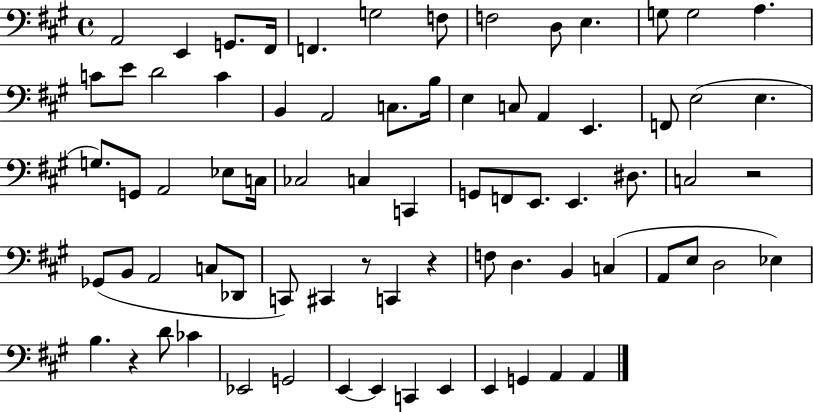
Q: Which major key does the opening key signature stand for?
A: A major